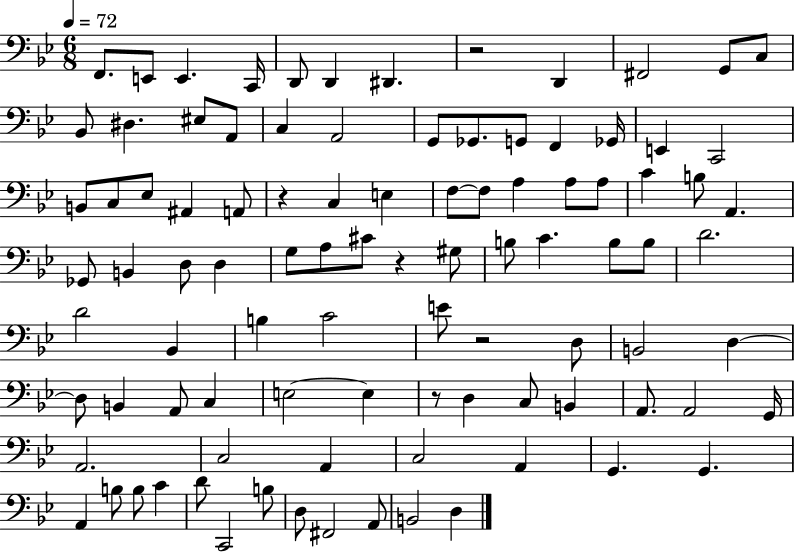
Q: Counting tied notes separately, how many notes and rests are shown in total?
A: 96